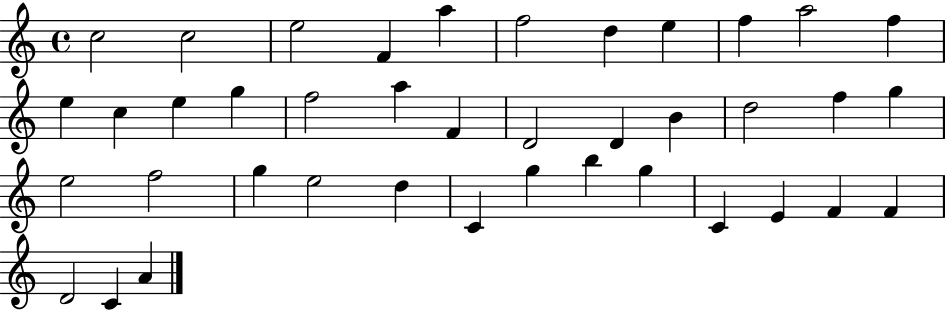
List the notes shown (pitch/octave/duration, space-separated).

C5/h C5/h E5/h F4/q A5/q F5/h D5/q E5/q F5/q A5/h F5/q E5/q C5/q E5/q G5/q F5/h A5/q F4/q D4/h D4/q B4/q D5/h F5/q G5/q E5/h F5/h G5/q E5/h D5/q C4/q G5/q B5/q G5/q C4/q E4/q F4/q F4/q D4/h C4/q A4/q